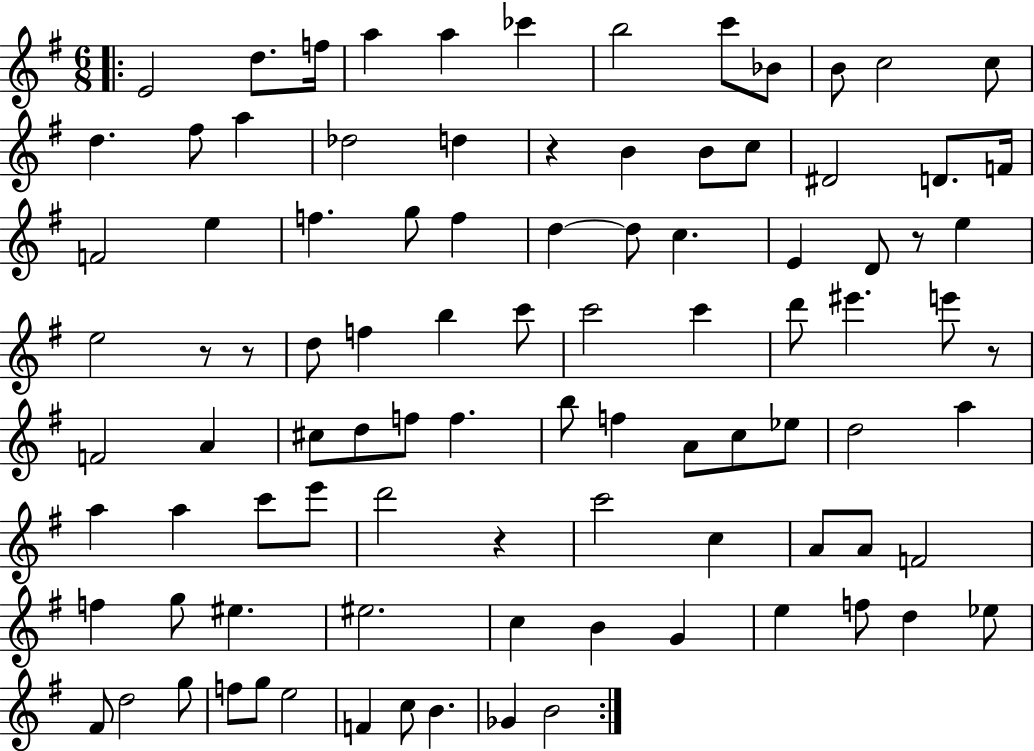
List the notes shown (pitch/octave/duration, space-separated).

E4/h D5/e. F5/s A5/q A5/q Cb6/q B5/h C6/e Bb4/e B4/e C5/h C5/e D5/q. F#5/e A5/q Db5/h D5/q R/q B4/q B4/e C5/e D#4/h D4/e. F4/s F4/h E5/q F5/q. G5/e F5/q D5/q D5/e C5/q. E4/q D4/e R/e E5/q E5/h R/e R/e D5/e F5/q B5/q C6/e C6/h C6/q D6/e E#6/q. E6/e R/e F4/h A4/q C#5/e D5/e F5/e F5/q. B5/e F5/q A4/e C5/e Eb5/e D5/h A5/q A5/q A5/q C6/e E6/e D6/h R/q C6/h C5/q A4/e A4/e F4/h F5/q G5/e E#5/q. E#5/h. C5/q B4/q G4/q E5/q F5/e D5/q Eb5/e F#4/e D5/h G5/e F5/e G5/e E5/h F4/q C5/e B4/q. Gb4/q B4/h